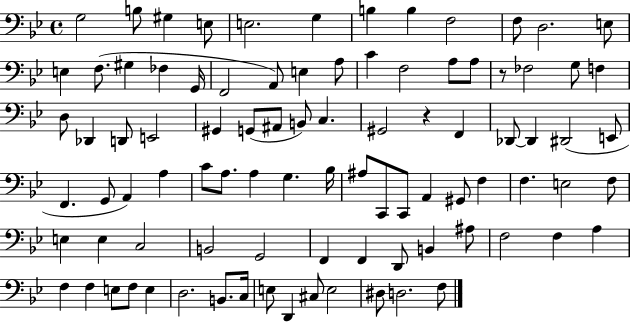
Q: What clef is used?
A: bass